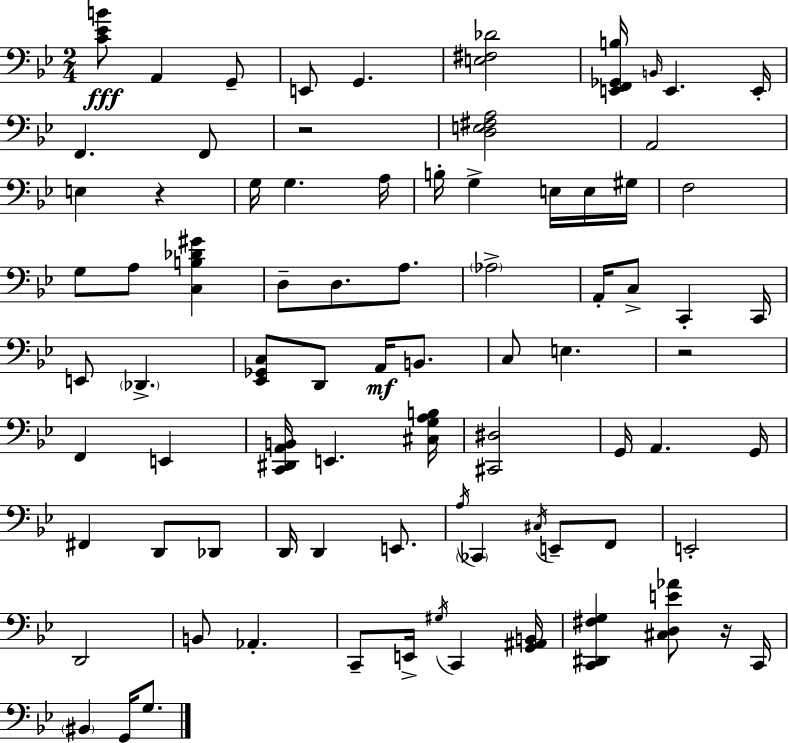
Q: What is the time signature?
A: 2/4